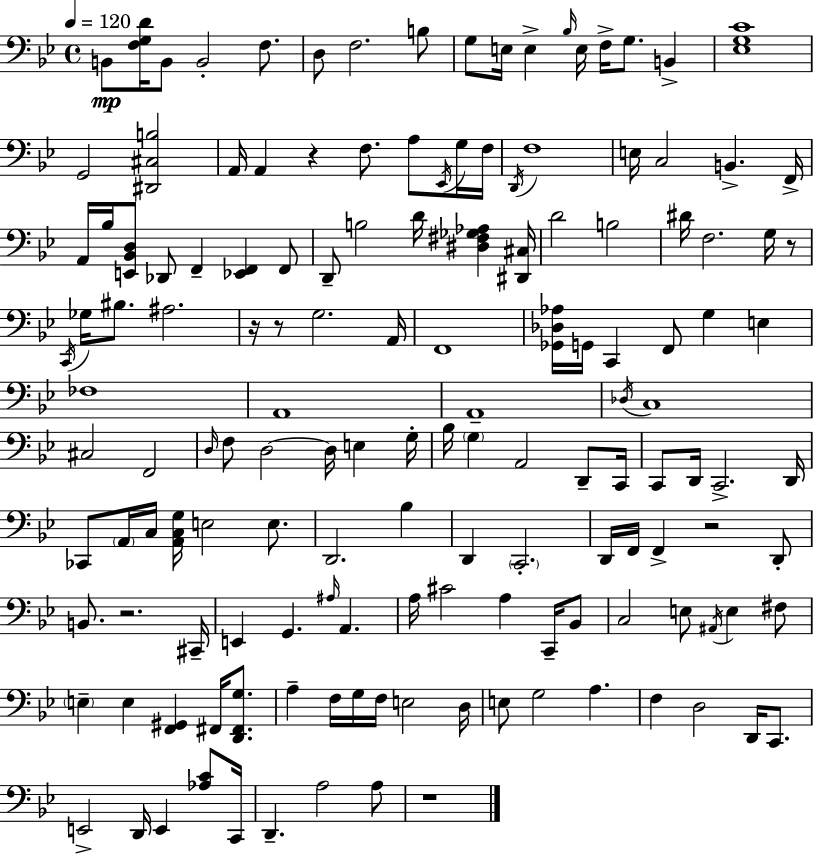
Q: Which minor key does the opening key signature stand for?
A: G minor